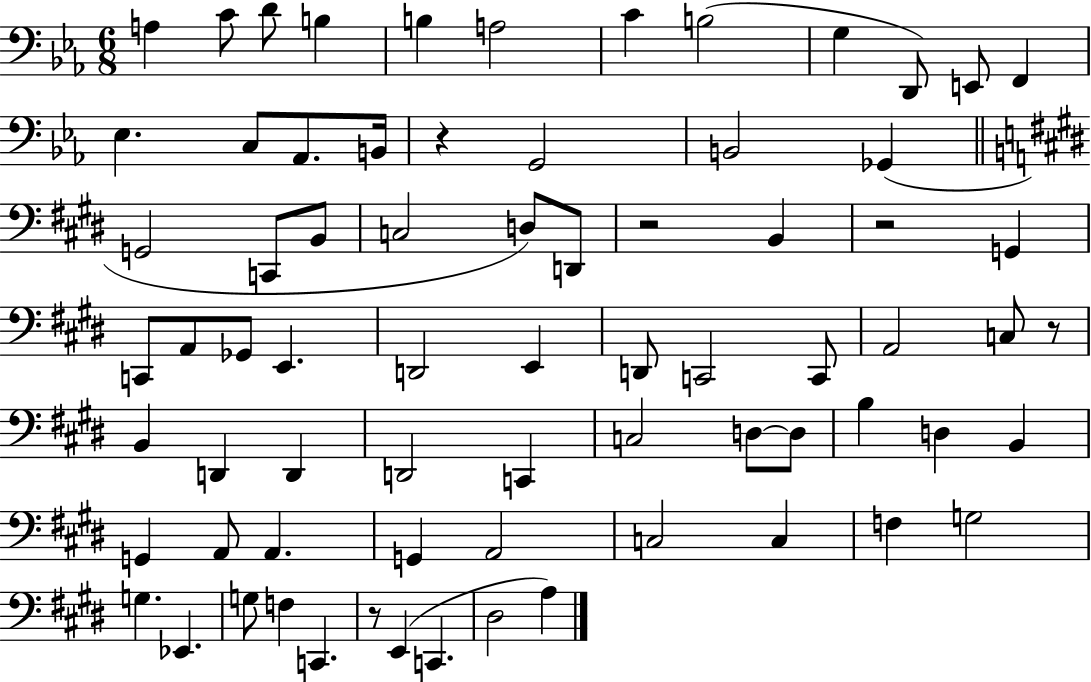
{
  \clef bass
  \numericTimeSignature
  \time 6/8
  \key ees \major
  a4 c'8 d'8 b4 | b4 a2 | c'4 b2( | g4 d,8) e,8 f,4 | \break ees4. c8 aes,8. b,16 | r4 g,2 | b,2 ges,4( | \bar "||" \break \key e \major g,2 c,8 b,8 | c2 d8) d,8 | r2 b,4 | r2 g,4 | \break c,8 a,8 ges,8 e,4. | d,2 e,4 | d,8 c,2 c,8 | a,2 c8 r8 | \break b,4 d,4 d,4 | d,2 c,4 | c2 d8~ d8 | b4 d4 b,4 | \break g,4 a,8 a,4. | g,4 a,2 | c2 c4 | f4 g2 | \break g4. ees,4. | g8 f4 c,4. | r8 e,4( c,4. | dis2 a4) | \break \bar "|."
}